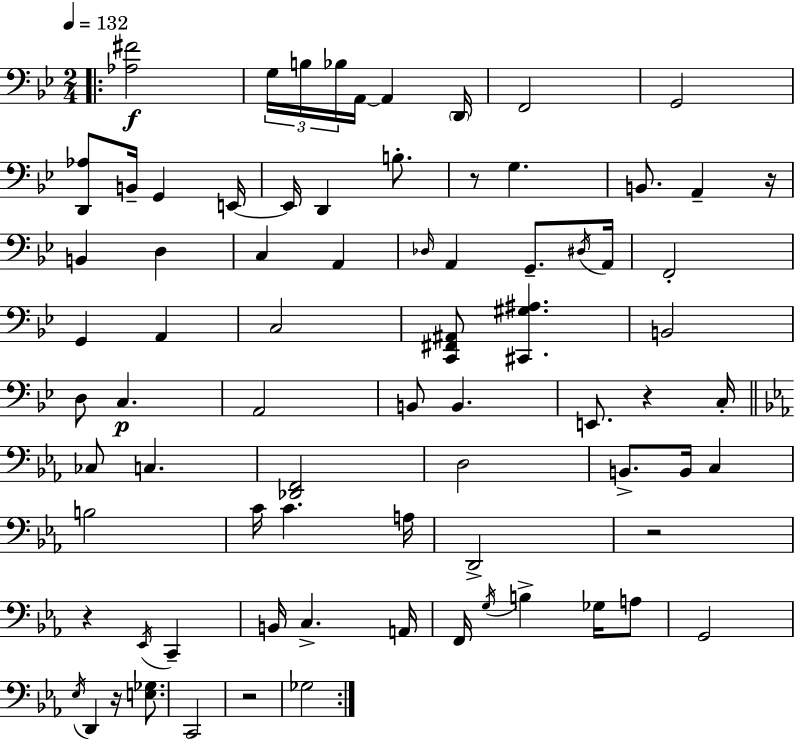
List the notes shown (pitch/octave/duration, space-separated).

[Ab3,F#4]/h 3(G3/s B3/s Bb3/s) A2/s A2/q D2/s F2/h G2/h [D2,Ab3]/e B2/s G2/q E2/s E2/s D2/q B3/e. R/e G3/q. B2/e. A2/q R/s B2/q D3/q C3/q A2/q {Db3/s} A2/q G2/e. {D#3/s} A2/s F2/h G2/q A2/q C3/h [C2,F#2,A#2]/e [C#2,G#3,A#3]/q. B2/h D3/e C3/q. A2/h B2/e B2/q. E2/e. R/q C3/s Cb3/e C3/q. [Db2,F2]/h D3/h B2/e. B2/s C3/q B3/h C4/s C4/q. A3/s D2/h R/h R/q {Eb2/s} C2/q B2/s C3/q. A2/s F2/s {G3/s} B3/q Gb3/s A3/e G2/h {Eb3/s} D2/q R/s [E3,Gb3]/e. C2/h R/h Gb3/h